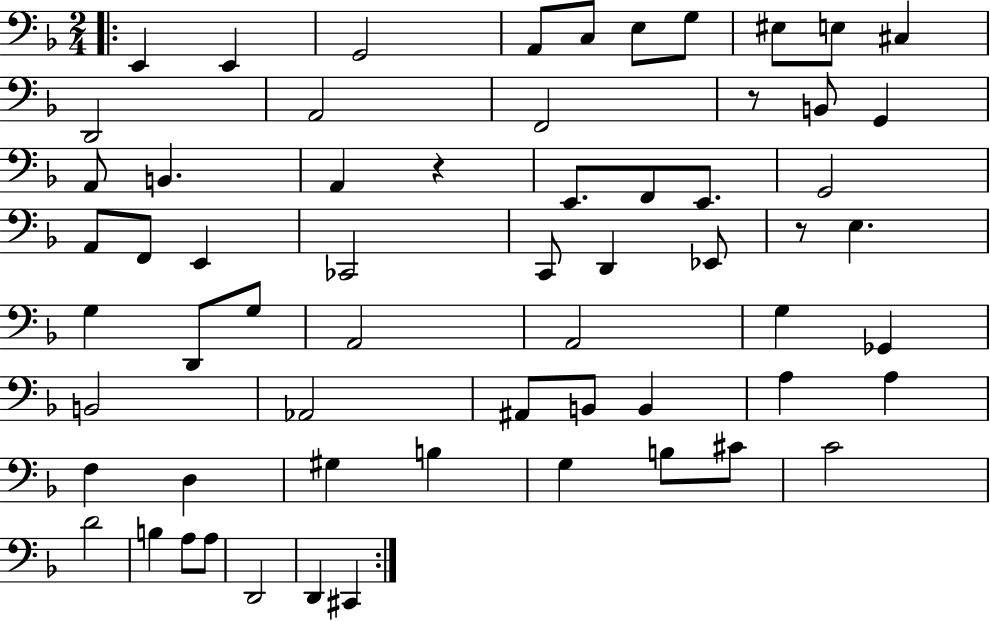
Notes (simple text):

E2/q E2/q G2/h A2/e C3/e E3/e G3/e E#3/e E3/e C#3/q D2/h A2/h F2/h R/e B2/e G2/q A2/e B2/q. A2/q R/q E2/e. F2/e E2/e. G2/h A2/e F2/e E2/q Cb2/h C2/e D2/q Eb2/e R/e E3/q. G3/q D2/e G3/e A2/h A2/h G3/q Gb2/q B2/h Ab2/h A#2/e B2/e B2/q A3/q A3/q F3/q D3/q G#3/q B3/q G3/q B3/e C#4/e C4/h D4/h B3/q A3/e A3/e D2/h D2/q C#2/q